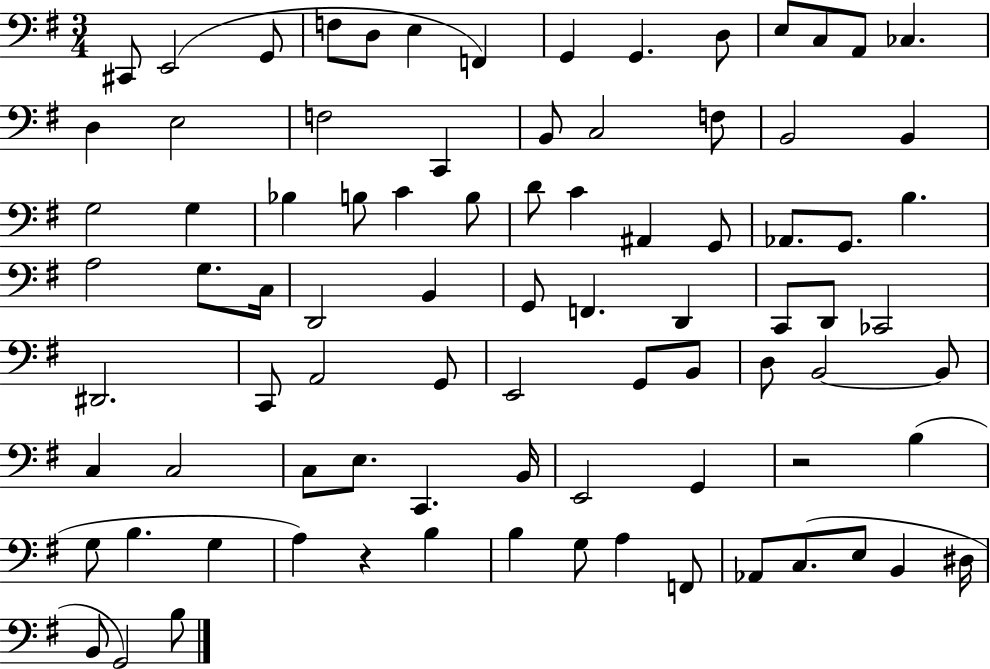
{
  \clef bass
  \numericTimeSignature
  \time 3/4
  \key g \major
  cis,8 e,2( g,8 | f8 d8 e4 f,4) | g,4 g,4. d8 | e8 c8 a,8 ces4. | \break d4 e2 | f2 c,4 | b,8 c2 f8 | b,2 b,4 | \break g2 g4 | bes4 b8 c'4 b8 | d'8 c'4 ais,4 g,8 | aes,8. g,8. b4. | \break a2 g8. c16 | d,2 b,4 | g,8 f,4. d,4 | c,8 d,8 ces,2 | \break dis,2. | c,8 a,2 g,8 | e,2 g,8 b,8 | d8 b,2~ b,8 | \break c4 c2 | c8 e8. c,4. b,16 | e,2 g,4 | r2 b4( | \break g8 b4. g4 | a4) r4 b4 | b4 g8 a4 f,8 | aes,8 c8.( e8 b,4 dis16 | \break b,8 g,2) b8 | \bar "|."
}